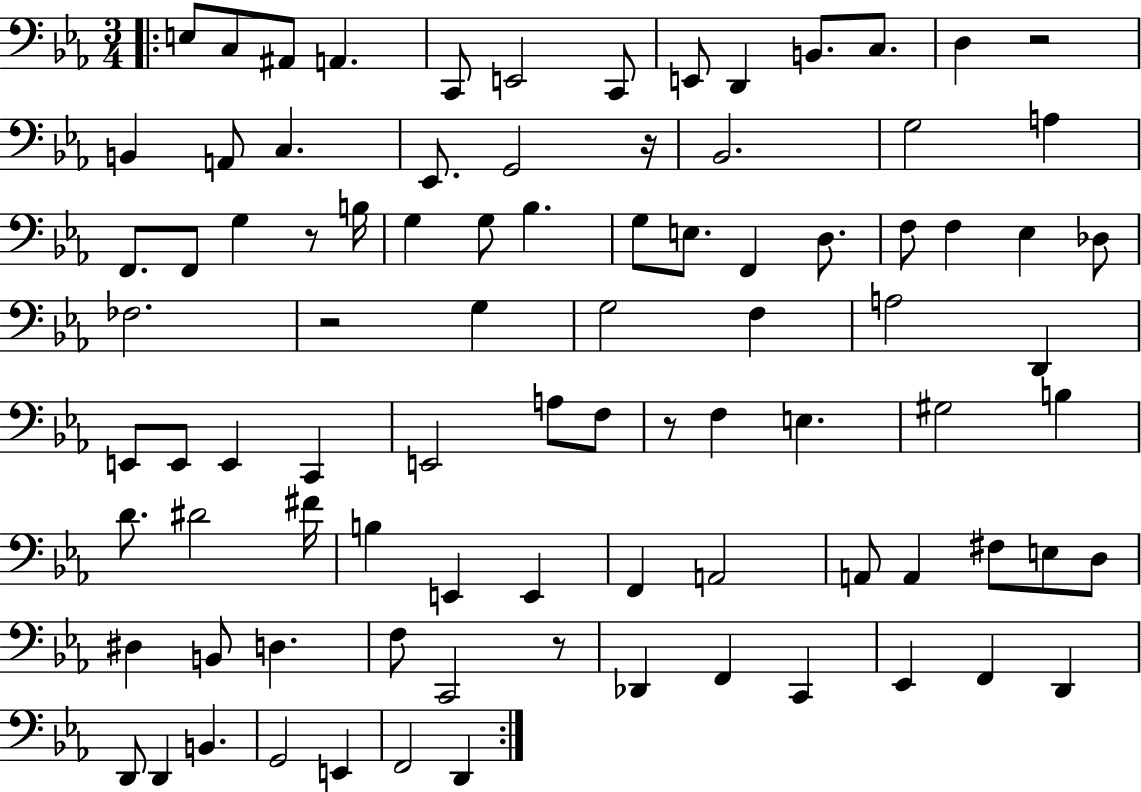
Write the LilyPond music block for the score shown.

{
  \clef bass
  \numericTimeSignature
  \time 3/4
  \key ees \major
  \repeat volta 2 { \bar ".|:" e8 c8 ais,8 a,4. | c,8 e,2 c,8 | e,8 d,4 b,8. c8. | d4 r2 | \break b,4 a,8 c4. | ees,8. g,2 r16 | bes,2. | g2 a4 | \break f,8. f,8 g4 r8 b16 | g4 g8 bes4. | g8 e8. f,4 d8. | f8 f4 ees4 des8 | \break fes2. | r2 g4 | g2 f4 | a2 d,4 | \break e,8 e,8 e,4 c,4 | e,2 a8 f8 | r8 f4 e4. | gis2 b4 | \break d'8. dis'2 fis'16 | b4 e,4 e,4 | f,4 a,2 | a,8 a,4 fis8 e8 d8 | \break dis4 b,8 d4. | f8 c,2 r8 | des,4 f,4 c,4 | ees,4 f,4 d,4 | \break d,8 d,4 b,4. | g,2 e,4 | f,2 d,4 | }
}